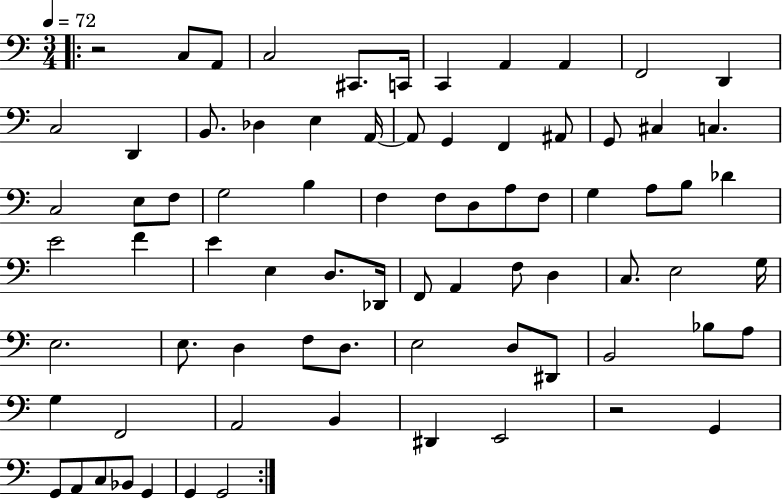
X:1
T:
M:3/4
L:1/8
Q:1/4=72
K:C clef=bass
|: z4 C, A,, | C,4 ^C,,3/2 =C,,/2 | C,,2 A,,2 A,,2 | F,,4 D,,2 |
C,4 D,,2 | B,,3/2 _D,2 E,2 A,,/2- | A,, G,,2 F,,2 ^A,, | G,, ^C,2 =C,3 |
C,4 E, F, | G,4 B,2 | F,2 F, D, A, F, | G,2 A, B, _D2 |
E4 F2 | E2 E,2 D,3/2 _D,,/2 | F,, A,,2 F, D,2 | C,3/2 E,4 G,/2 |
E,6 | E,3/2 D,2 F, D,3/2 | E,4 D, ^D,, | B,,4 _B, A, |
G,2 F,,4 | A,,4 B,,2 | ^D,,2 E,,4 | z4 G,,2 |
G,, A,, C, _B,, G,,2 | G,,2 G,,4 :|